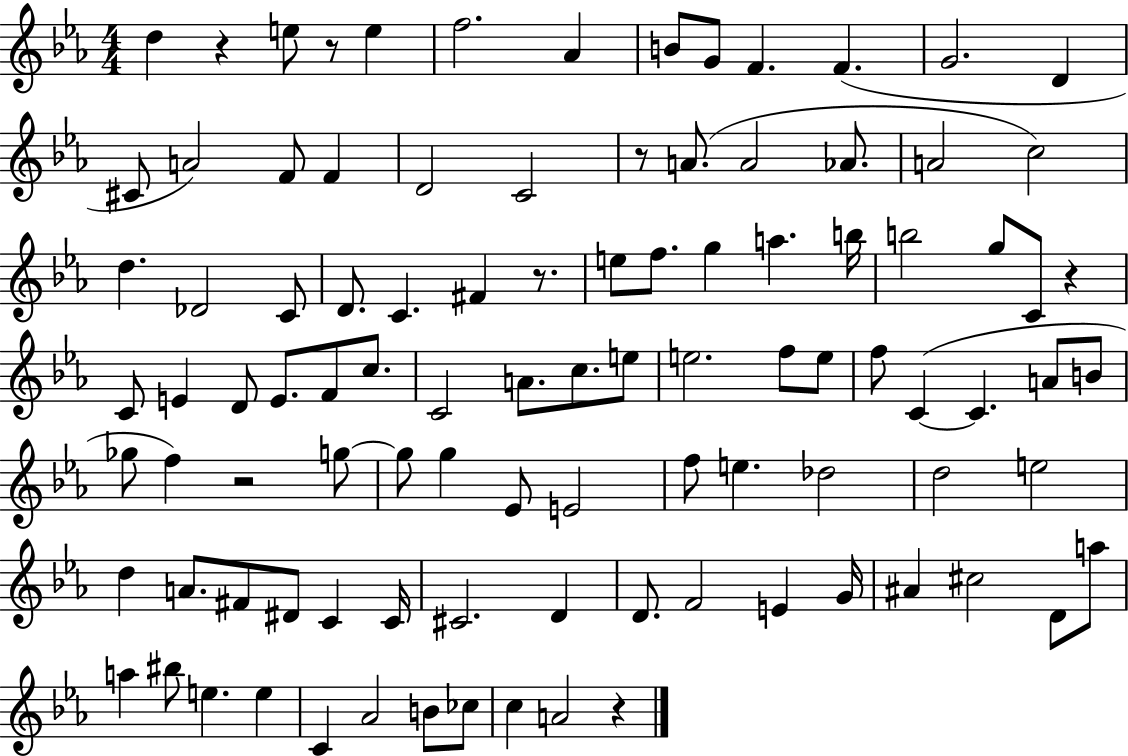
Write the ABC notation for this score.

X:1
T:
M:4/4
L:1/8
K:Eb
d2 z2 =e z =e2 | f6 A2 | =B G F3 (F3 | G6 D2 |
^C =A4) F F2 | D4 C4 | z (=A3/2 =A4 _A3/2 | =A4 c4) |
d3 _D4 C | D3/2 C3 ^F2 z3/2 | =e f3/2 g2 =a3 =b/2 | =b4 g C z2 |
C =E2 D =E3/2 F c3/2 | C4 =A3/2 c3/2 =e | =e6 f =e | f (C2- C3 =A =B |
_g f2) z4 =g- | g g2 E =E4 | f =e3 _d4 | d4 =e4 |
d2 =A3/2 ^F ^D C2 C/2 | ^C6 D2 | D3/2 F4 =E2 G/2 | ^A2 ^c4 D =a |
=a2 ^b =e3 =e2 | C2 A4 =B _c | c2 =A4 z2 |]